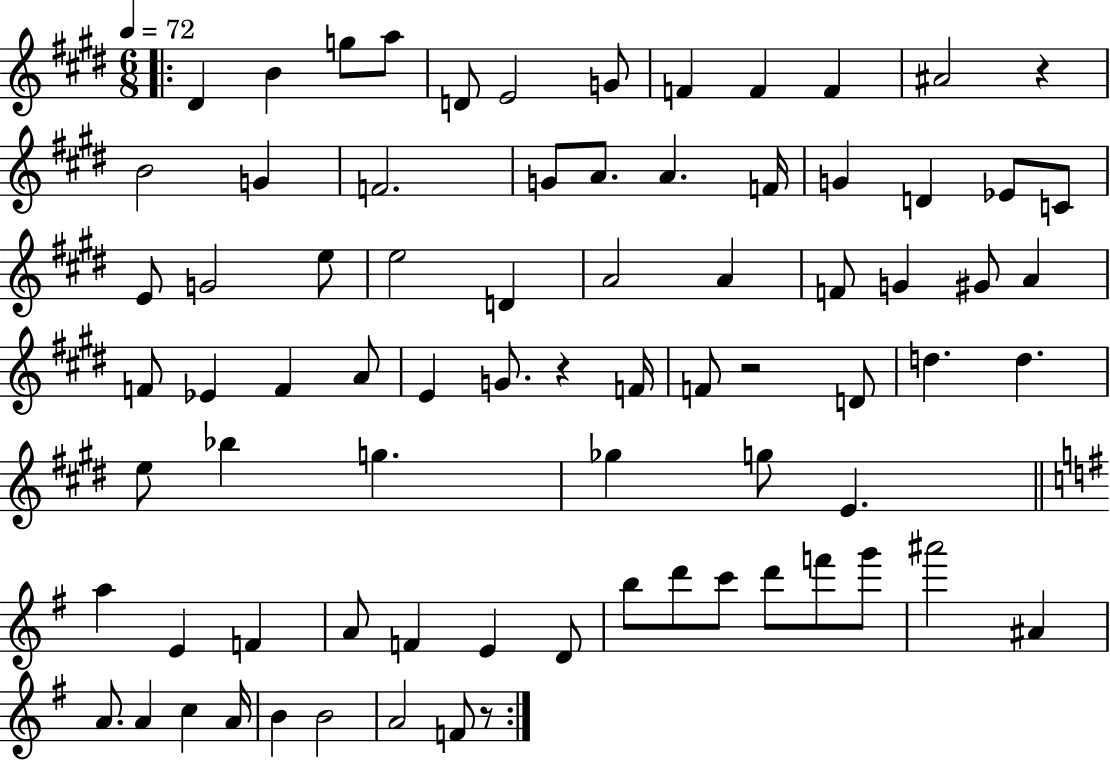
{
  \clef treble
  \numericTimeSignature
  \time 6/8
  \key e \major
  \tempo 4 = 72
  \repeat volta 2 { \bar ".|:" dis'4 b'4 g''8 a''8 | d'8 e'2 g'8 | f'4 f'4 f'4 | ais'2 r4 | \break b'2 g'4 | f'2. | g'8 a'8. a'4. f'16 | g'4 d'4 ees'8 c'8 | \break e'8 g'2 e''8 | e''2 d'4 | a'2 a'4 | f'8 g'4 gis'8 a'4 | \break f'8 ees'4 f'4 a'8 | e'4 g'8. r4 f'16 | f'8 r2 d'8 | d''4. d''4. | \break e''8 bes''4 g''4. | ges''4 g''8 e'4. | \bar "||" \break \key g \major a''4 e'4 f'4 | a'8 f'4 e'4 d'8 | b''8 d'''8 c'''8 d'''8 f'''8 g'''8 | ais'''2 ais'4 | \break a'8. a'4 c''4 a'16 | b'4 b'2 | a'2 f'8 r8 | }
}